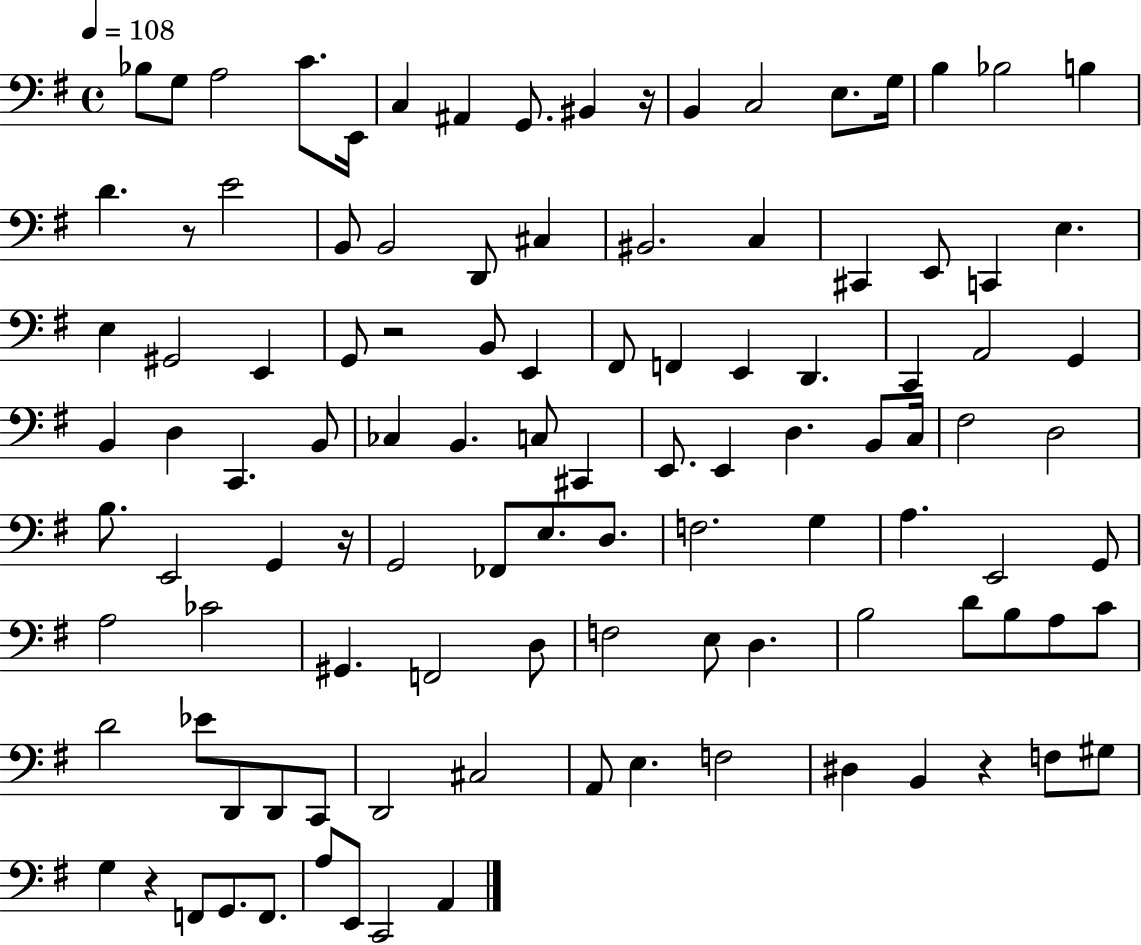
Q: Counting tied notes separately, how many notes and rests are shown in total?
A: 109